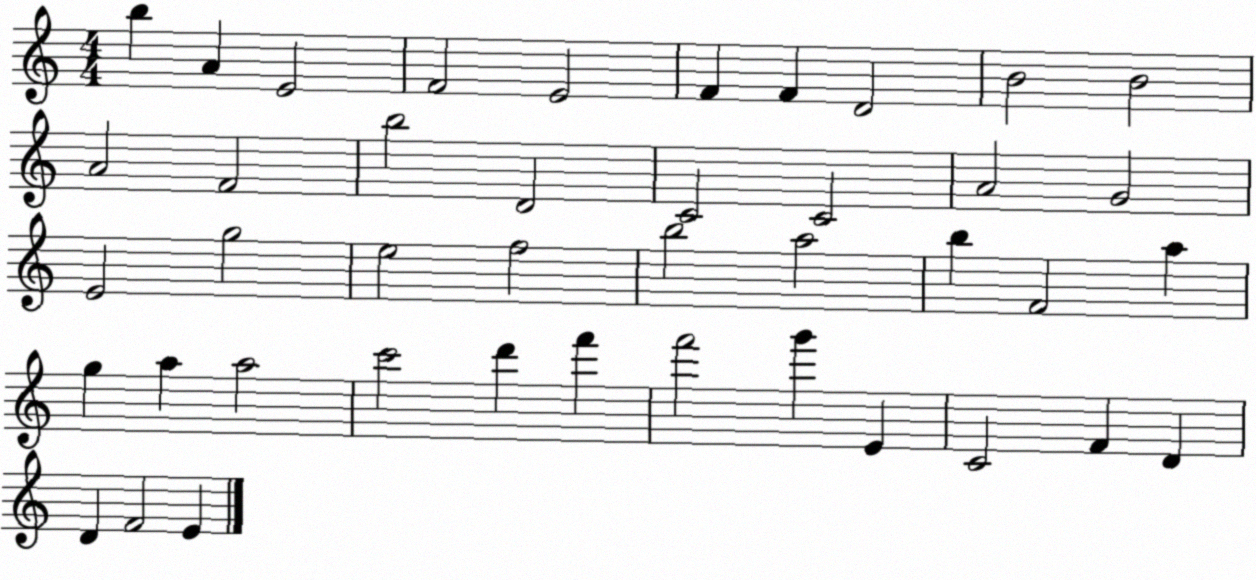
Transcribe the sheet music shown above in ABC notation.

X:1
T:
M:4/4
L:1/8
K:C
b2 A2 E4 | F4 E4 | F2 F2 D4 | B4 B4 |
A4 F4 | b4 D4 | C4 C4 | A4 G4 |
E4 g4 | e4 f4 | b4 a4 | b2 F4 a2 |
g2 a2 a4 | c'4 d'2 f'2 | f'4 g'2 E2 | C4 F2 D2 |
D2 F4 E2 |]